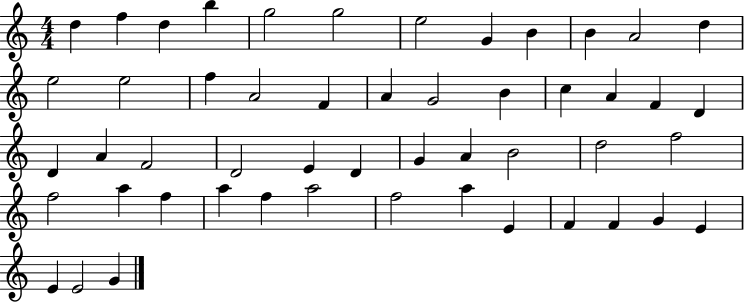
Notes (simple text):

D5/q F5/q D5/q B5/q G5/h G5/h E5/h G4/q B4/q B4/q A4/h D5/q E5/h E5/h F5/q A4/h F4/q A4/q G4/h B4/q C5/q A4/q F4/q D4/q D4/q A4/q F4/h D4/h E4/q D4/q G4/q A4/q B4/h D5/h F5/h F5/h A5/q F5/q A5/q F5/q A5/h F5/h A5/q E4/q F4/q F4/q G4/q E4/q E4/q E4/h G4/q